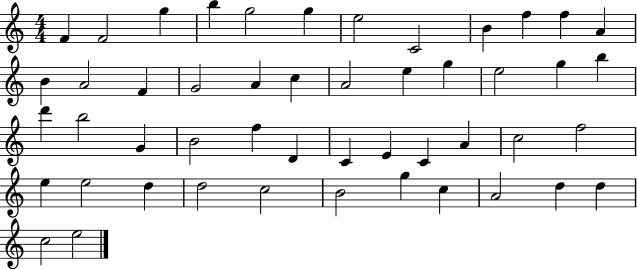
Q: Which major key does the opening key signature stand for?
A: C major